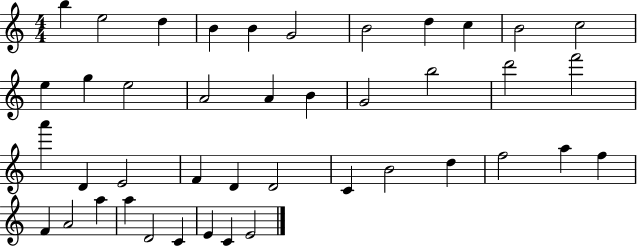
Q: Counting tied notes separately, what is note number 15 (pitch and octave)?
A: A4